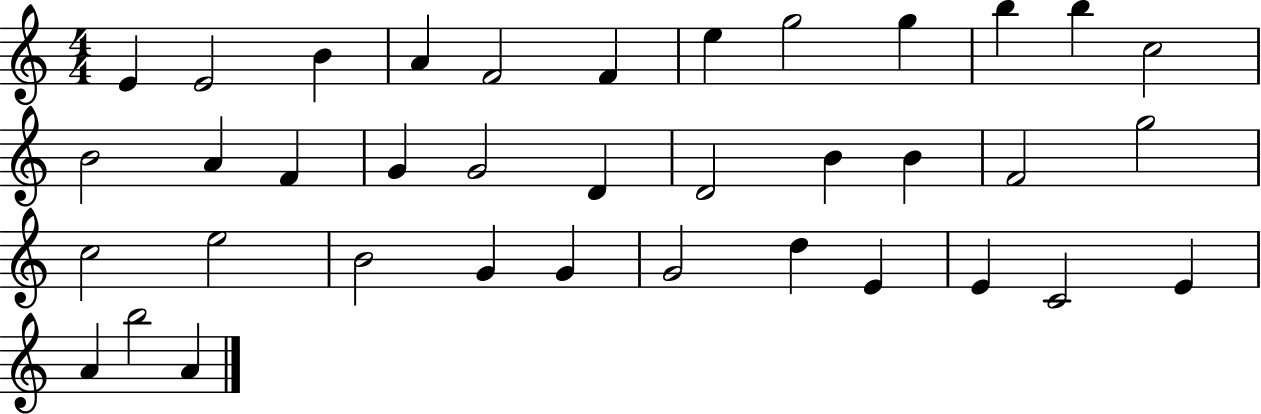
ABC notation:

X:1
T:
M:4/4
L:1/8
K:C
E2 E4 B2 | A2 F4 F2 | e2 g4 g2 | b2 b2 c4 |
B4 A2 F2 | G2 G4 D2 | D4 B2 B2 | F4 g4 |
c4 e4 | B4 G2 G2 | G4 d2 E2 | E2 C4 E2 |
A2 b4 A2 |]